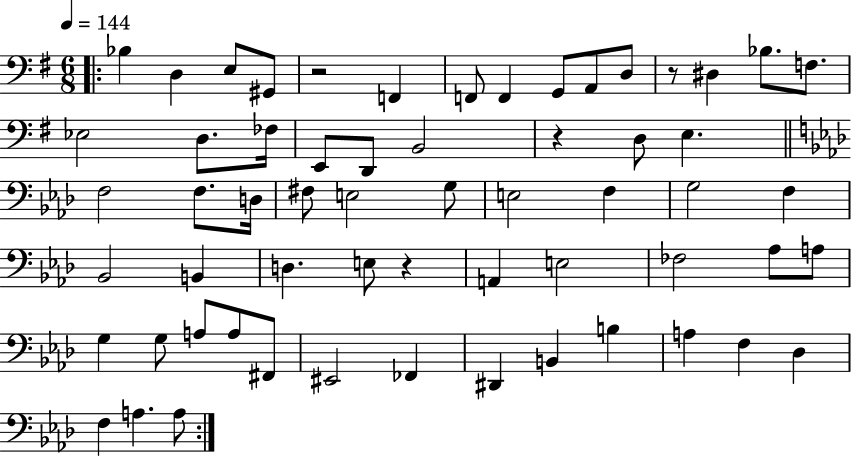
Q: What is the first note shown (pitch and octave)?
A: Bb3